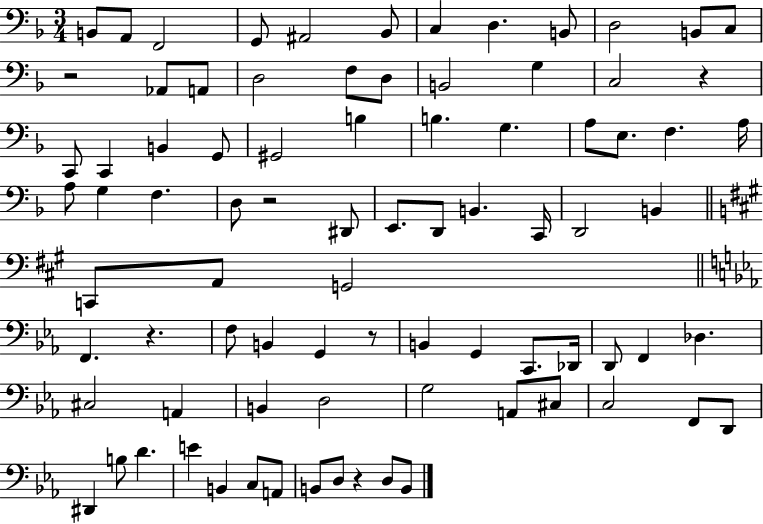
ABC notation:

X:1
T:
M:3/4
L:1/8
K:F clef=bass
=B,, A,, F,,4 | G,, ^A,,4 B,, | C,2 D,3 =B,, | D,4 =B,, C, |
z4 _A,, =A,, | D,4 F, D, | =B,,4 G,2 | C,4 z2 |
C,, C,,2 =B,,2 G,, | ^G,,4 =B,2 | =B,3 G,3 | A, E,3/2 F,3 A,/2 |
A, G,2 F,3 | D, z4 ^D,, | E,,3/2 D,, =B,,3 C,,/2 | D,,4 =B,,2 ||
K:A clef=bass
=C,, A,, =G,,4 ||
K:Eb clef=bass
F,,3 z3 | F, =B,,2 G,,2 z | =B,,2 G,,2 C,,3/2 _D,,/2 | D,, F,,2 _D,3 |
^C,4 =A,,2 | =B,,2 D,4 | G,4 =A,, ^C, | C,4 F,, D,, |
^D,,2 =B, =D3 | =E2 =B,,2 C, =A,, | =B,, D, z2 D, =B,, |]